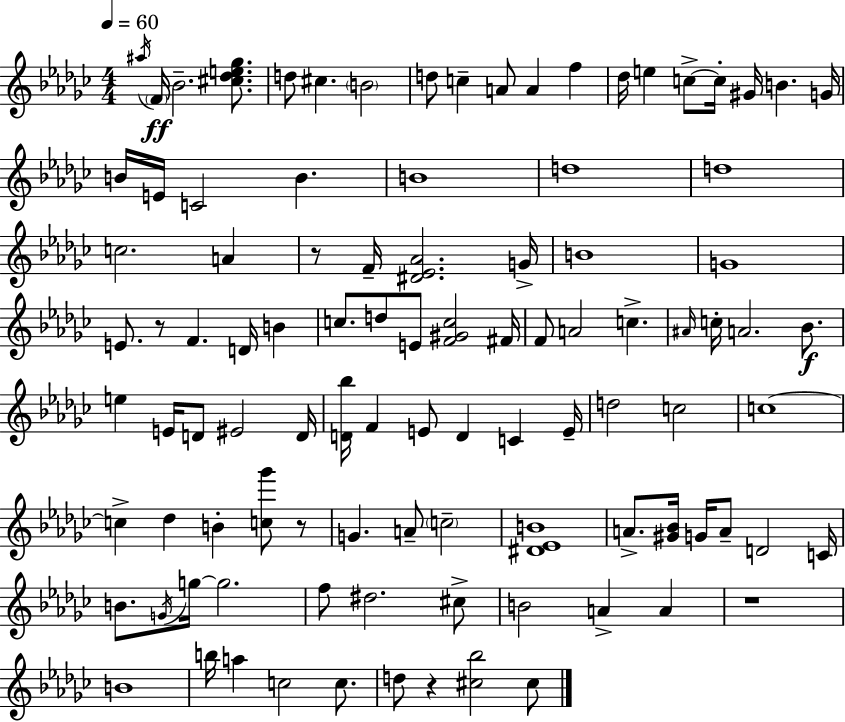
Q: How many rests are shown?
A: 5